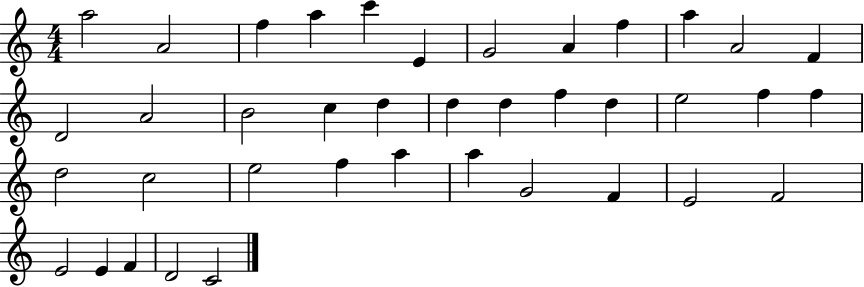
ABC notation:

X:1
T:
M:4/4
L:1/8
K:C
a4 A4 | f2 a2 c'2 E2 | G4 A2 f2 | a2 A4 F2 |
D4 A4 | B4 c2 d2 | d2 d2 f2 d2 | e4 f2 f2 |
d4 c4 | e4 f2 a2 | a2 G4 F2 | E4 F4 |
E4 E2 F2 | D4 C4 |]